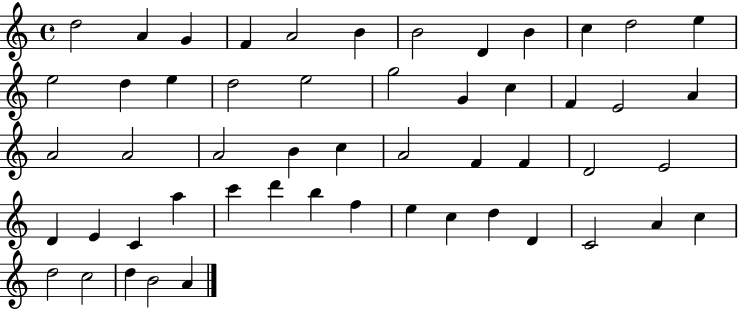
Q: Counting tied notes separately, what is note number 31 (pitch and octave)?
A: F4